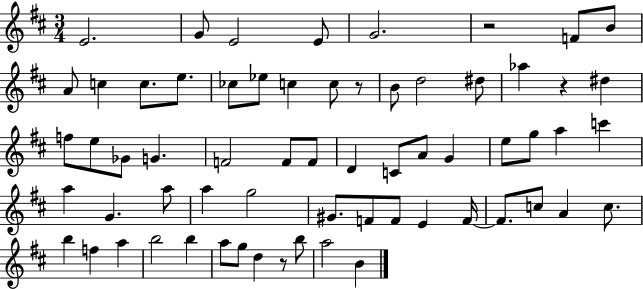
{
  \clef treble
  \numericTimeSignature
  \time 3/4
  \key d \major
  e'2. | g'8 e'2 e'8 | g'2. | r2 f'8 b'8 | \break a'8 c''4 c''8. e''8. | ces''8 ees''8 c''4 c''8 r8 | b'8 d''2 dis''8 | aes''4 r4 dis''4 | \break f''8 e''8 ges'8 g'4. | f'2 f'8 f'8 | d'4 c'8 a'8 g'4 | e''8 g''8 a''4 c'''4 | \break a''4 g'4. a''8 | a''4 g''2 | gis'8. f'8 f'8 e'4 f'16~ | f'8. c''8 a'4 c''8. | \break b''4 f''4 a''4 | b''2 b''4 | a''8 g''8 d''4 r8 b''8 | a''2 b'4 | \break \bar "|."
}